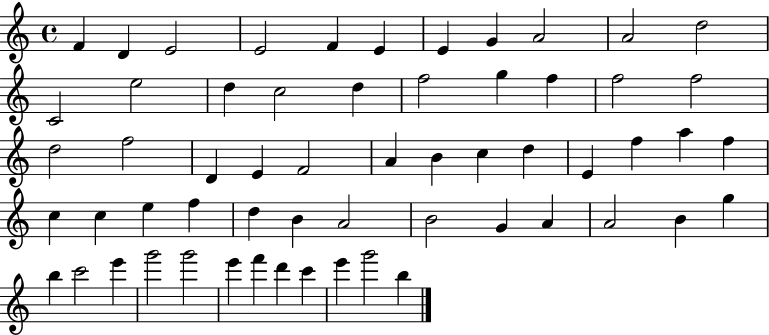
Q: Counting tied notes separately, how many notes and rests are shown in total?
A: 59